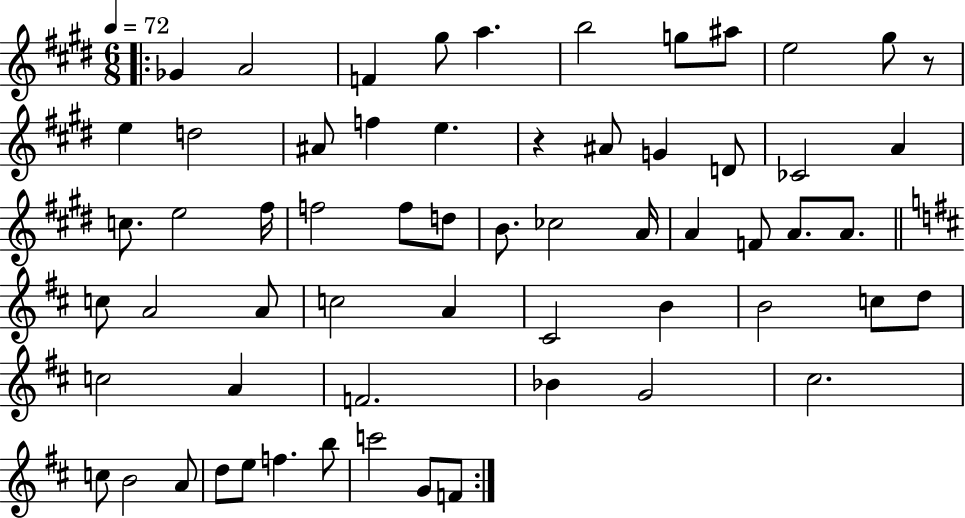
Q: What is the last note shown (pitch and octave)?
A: F4